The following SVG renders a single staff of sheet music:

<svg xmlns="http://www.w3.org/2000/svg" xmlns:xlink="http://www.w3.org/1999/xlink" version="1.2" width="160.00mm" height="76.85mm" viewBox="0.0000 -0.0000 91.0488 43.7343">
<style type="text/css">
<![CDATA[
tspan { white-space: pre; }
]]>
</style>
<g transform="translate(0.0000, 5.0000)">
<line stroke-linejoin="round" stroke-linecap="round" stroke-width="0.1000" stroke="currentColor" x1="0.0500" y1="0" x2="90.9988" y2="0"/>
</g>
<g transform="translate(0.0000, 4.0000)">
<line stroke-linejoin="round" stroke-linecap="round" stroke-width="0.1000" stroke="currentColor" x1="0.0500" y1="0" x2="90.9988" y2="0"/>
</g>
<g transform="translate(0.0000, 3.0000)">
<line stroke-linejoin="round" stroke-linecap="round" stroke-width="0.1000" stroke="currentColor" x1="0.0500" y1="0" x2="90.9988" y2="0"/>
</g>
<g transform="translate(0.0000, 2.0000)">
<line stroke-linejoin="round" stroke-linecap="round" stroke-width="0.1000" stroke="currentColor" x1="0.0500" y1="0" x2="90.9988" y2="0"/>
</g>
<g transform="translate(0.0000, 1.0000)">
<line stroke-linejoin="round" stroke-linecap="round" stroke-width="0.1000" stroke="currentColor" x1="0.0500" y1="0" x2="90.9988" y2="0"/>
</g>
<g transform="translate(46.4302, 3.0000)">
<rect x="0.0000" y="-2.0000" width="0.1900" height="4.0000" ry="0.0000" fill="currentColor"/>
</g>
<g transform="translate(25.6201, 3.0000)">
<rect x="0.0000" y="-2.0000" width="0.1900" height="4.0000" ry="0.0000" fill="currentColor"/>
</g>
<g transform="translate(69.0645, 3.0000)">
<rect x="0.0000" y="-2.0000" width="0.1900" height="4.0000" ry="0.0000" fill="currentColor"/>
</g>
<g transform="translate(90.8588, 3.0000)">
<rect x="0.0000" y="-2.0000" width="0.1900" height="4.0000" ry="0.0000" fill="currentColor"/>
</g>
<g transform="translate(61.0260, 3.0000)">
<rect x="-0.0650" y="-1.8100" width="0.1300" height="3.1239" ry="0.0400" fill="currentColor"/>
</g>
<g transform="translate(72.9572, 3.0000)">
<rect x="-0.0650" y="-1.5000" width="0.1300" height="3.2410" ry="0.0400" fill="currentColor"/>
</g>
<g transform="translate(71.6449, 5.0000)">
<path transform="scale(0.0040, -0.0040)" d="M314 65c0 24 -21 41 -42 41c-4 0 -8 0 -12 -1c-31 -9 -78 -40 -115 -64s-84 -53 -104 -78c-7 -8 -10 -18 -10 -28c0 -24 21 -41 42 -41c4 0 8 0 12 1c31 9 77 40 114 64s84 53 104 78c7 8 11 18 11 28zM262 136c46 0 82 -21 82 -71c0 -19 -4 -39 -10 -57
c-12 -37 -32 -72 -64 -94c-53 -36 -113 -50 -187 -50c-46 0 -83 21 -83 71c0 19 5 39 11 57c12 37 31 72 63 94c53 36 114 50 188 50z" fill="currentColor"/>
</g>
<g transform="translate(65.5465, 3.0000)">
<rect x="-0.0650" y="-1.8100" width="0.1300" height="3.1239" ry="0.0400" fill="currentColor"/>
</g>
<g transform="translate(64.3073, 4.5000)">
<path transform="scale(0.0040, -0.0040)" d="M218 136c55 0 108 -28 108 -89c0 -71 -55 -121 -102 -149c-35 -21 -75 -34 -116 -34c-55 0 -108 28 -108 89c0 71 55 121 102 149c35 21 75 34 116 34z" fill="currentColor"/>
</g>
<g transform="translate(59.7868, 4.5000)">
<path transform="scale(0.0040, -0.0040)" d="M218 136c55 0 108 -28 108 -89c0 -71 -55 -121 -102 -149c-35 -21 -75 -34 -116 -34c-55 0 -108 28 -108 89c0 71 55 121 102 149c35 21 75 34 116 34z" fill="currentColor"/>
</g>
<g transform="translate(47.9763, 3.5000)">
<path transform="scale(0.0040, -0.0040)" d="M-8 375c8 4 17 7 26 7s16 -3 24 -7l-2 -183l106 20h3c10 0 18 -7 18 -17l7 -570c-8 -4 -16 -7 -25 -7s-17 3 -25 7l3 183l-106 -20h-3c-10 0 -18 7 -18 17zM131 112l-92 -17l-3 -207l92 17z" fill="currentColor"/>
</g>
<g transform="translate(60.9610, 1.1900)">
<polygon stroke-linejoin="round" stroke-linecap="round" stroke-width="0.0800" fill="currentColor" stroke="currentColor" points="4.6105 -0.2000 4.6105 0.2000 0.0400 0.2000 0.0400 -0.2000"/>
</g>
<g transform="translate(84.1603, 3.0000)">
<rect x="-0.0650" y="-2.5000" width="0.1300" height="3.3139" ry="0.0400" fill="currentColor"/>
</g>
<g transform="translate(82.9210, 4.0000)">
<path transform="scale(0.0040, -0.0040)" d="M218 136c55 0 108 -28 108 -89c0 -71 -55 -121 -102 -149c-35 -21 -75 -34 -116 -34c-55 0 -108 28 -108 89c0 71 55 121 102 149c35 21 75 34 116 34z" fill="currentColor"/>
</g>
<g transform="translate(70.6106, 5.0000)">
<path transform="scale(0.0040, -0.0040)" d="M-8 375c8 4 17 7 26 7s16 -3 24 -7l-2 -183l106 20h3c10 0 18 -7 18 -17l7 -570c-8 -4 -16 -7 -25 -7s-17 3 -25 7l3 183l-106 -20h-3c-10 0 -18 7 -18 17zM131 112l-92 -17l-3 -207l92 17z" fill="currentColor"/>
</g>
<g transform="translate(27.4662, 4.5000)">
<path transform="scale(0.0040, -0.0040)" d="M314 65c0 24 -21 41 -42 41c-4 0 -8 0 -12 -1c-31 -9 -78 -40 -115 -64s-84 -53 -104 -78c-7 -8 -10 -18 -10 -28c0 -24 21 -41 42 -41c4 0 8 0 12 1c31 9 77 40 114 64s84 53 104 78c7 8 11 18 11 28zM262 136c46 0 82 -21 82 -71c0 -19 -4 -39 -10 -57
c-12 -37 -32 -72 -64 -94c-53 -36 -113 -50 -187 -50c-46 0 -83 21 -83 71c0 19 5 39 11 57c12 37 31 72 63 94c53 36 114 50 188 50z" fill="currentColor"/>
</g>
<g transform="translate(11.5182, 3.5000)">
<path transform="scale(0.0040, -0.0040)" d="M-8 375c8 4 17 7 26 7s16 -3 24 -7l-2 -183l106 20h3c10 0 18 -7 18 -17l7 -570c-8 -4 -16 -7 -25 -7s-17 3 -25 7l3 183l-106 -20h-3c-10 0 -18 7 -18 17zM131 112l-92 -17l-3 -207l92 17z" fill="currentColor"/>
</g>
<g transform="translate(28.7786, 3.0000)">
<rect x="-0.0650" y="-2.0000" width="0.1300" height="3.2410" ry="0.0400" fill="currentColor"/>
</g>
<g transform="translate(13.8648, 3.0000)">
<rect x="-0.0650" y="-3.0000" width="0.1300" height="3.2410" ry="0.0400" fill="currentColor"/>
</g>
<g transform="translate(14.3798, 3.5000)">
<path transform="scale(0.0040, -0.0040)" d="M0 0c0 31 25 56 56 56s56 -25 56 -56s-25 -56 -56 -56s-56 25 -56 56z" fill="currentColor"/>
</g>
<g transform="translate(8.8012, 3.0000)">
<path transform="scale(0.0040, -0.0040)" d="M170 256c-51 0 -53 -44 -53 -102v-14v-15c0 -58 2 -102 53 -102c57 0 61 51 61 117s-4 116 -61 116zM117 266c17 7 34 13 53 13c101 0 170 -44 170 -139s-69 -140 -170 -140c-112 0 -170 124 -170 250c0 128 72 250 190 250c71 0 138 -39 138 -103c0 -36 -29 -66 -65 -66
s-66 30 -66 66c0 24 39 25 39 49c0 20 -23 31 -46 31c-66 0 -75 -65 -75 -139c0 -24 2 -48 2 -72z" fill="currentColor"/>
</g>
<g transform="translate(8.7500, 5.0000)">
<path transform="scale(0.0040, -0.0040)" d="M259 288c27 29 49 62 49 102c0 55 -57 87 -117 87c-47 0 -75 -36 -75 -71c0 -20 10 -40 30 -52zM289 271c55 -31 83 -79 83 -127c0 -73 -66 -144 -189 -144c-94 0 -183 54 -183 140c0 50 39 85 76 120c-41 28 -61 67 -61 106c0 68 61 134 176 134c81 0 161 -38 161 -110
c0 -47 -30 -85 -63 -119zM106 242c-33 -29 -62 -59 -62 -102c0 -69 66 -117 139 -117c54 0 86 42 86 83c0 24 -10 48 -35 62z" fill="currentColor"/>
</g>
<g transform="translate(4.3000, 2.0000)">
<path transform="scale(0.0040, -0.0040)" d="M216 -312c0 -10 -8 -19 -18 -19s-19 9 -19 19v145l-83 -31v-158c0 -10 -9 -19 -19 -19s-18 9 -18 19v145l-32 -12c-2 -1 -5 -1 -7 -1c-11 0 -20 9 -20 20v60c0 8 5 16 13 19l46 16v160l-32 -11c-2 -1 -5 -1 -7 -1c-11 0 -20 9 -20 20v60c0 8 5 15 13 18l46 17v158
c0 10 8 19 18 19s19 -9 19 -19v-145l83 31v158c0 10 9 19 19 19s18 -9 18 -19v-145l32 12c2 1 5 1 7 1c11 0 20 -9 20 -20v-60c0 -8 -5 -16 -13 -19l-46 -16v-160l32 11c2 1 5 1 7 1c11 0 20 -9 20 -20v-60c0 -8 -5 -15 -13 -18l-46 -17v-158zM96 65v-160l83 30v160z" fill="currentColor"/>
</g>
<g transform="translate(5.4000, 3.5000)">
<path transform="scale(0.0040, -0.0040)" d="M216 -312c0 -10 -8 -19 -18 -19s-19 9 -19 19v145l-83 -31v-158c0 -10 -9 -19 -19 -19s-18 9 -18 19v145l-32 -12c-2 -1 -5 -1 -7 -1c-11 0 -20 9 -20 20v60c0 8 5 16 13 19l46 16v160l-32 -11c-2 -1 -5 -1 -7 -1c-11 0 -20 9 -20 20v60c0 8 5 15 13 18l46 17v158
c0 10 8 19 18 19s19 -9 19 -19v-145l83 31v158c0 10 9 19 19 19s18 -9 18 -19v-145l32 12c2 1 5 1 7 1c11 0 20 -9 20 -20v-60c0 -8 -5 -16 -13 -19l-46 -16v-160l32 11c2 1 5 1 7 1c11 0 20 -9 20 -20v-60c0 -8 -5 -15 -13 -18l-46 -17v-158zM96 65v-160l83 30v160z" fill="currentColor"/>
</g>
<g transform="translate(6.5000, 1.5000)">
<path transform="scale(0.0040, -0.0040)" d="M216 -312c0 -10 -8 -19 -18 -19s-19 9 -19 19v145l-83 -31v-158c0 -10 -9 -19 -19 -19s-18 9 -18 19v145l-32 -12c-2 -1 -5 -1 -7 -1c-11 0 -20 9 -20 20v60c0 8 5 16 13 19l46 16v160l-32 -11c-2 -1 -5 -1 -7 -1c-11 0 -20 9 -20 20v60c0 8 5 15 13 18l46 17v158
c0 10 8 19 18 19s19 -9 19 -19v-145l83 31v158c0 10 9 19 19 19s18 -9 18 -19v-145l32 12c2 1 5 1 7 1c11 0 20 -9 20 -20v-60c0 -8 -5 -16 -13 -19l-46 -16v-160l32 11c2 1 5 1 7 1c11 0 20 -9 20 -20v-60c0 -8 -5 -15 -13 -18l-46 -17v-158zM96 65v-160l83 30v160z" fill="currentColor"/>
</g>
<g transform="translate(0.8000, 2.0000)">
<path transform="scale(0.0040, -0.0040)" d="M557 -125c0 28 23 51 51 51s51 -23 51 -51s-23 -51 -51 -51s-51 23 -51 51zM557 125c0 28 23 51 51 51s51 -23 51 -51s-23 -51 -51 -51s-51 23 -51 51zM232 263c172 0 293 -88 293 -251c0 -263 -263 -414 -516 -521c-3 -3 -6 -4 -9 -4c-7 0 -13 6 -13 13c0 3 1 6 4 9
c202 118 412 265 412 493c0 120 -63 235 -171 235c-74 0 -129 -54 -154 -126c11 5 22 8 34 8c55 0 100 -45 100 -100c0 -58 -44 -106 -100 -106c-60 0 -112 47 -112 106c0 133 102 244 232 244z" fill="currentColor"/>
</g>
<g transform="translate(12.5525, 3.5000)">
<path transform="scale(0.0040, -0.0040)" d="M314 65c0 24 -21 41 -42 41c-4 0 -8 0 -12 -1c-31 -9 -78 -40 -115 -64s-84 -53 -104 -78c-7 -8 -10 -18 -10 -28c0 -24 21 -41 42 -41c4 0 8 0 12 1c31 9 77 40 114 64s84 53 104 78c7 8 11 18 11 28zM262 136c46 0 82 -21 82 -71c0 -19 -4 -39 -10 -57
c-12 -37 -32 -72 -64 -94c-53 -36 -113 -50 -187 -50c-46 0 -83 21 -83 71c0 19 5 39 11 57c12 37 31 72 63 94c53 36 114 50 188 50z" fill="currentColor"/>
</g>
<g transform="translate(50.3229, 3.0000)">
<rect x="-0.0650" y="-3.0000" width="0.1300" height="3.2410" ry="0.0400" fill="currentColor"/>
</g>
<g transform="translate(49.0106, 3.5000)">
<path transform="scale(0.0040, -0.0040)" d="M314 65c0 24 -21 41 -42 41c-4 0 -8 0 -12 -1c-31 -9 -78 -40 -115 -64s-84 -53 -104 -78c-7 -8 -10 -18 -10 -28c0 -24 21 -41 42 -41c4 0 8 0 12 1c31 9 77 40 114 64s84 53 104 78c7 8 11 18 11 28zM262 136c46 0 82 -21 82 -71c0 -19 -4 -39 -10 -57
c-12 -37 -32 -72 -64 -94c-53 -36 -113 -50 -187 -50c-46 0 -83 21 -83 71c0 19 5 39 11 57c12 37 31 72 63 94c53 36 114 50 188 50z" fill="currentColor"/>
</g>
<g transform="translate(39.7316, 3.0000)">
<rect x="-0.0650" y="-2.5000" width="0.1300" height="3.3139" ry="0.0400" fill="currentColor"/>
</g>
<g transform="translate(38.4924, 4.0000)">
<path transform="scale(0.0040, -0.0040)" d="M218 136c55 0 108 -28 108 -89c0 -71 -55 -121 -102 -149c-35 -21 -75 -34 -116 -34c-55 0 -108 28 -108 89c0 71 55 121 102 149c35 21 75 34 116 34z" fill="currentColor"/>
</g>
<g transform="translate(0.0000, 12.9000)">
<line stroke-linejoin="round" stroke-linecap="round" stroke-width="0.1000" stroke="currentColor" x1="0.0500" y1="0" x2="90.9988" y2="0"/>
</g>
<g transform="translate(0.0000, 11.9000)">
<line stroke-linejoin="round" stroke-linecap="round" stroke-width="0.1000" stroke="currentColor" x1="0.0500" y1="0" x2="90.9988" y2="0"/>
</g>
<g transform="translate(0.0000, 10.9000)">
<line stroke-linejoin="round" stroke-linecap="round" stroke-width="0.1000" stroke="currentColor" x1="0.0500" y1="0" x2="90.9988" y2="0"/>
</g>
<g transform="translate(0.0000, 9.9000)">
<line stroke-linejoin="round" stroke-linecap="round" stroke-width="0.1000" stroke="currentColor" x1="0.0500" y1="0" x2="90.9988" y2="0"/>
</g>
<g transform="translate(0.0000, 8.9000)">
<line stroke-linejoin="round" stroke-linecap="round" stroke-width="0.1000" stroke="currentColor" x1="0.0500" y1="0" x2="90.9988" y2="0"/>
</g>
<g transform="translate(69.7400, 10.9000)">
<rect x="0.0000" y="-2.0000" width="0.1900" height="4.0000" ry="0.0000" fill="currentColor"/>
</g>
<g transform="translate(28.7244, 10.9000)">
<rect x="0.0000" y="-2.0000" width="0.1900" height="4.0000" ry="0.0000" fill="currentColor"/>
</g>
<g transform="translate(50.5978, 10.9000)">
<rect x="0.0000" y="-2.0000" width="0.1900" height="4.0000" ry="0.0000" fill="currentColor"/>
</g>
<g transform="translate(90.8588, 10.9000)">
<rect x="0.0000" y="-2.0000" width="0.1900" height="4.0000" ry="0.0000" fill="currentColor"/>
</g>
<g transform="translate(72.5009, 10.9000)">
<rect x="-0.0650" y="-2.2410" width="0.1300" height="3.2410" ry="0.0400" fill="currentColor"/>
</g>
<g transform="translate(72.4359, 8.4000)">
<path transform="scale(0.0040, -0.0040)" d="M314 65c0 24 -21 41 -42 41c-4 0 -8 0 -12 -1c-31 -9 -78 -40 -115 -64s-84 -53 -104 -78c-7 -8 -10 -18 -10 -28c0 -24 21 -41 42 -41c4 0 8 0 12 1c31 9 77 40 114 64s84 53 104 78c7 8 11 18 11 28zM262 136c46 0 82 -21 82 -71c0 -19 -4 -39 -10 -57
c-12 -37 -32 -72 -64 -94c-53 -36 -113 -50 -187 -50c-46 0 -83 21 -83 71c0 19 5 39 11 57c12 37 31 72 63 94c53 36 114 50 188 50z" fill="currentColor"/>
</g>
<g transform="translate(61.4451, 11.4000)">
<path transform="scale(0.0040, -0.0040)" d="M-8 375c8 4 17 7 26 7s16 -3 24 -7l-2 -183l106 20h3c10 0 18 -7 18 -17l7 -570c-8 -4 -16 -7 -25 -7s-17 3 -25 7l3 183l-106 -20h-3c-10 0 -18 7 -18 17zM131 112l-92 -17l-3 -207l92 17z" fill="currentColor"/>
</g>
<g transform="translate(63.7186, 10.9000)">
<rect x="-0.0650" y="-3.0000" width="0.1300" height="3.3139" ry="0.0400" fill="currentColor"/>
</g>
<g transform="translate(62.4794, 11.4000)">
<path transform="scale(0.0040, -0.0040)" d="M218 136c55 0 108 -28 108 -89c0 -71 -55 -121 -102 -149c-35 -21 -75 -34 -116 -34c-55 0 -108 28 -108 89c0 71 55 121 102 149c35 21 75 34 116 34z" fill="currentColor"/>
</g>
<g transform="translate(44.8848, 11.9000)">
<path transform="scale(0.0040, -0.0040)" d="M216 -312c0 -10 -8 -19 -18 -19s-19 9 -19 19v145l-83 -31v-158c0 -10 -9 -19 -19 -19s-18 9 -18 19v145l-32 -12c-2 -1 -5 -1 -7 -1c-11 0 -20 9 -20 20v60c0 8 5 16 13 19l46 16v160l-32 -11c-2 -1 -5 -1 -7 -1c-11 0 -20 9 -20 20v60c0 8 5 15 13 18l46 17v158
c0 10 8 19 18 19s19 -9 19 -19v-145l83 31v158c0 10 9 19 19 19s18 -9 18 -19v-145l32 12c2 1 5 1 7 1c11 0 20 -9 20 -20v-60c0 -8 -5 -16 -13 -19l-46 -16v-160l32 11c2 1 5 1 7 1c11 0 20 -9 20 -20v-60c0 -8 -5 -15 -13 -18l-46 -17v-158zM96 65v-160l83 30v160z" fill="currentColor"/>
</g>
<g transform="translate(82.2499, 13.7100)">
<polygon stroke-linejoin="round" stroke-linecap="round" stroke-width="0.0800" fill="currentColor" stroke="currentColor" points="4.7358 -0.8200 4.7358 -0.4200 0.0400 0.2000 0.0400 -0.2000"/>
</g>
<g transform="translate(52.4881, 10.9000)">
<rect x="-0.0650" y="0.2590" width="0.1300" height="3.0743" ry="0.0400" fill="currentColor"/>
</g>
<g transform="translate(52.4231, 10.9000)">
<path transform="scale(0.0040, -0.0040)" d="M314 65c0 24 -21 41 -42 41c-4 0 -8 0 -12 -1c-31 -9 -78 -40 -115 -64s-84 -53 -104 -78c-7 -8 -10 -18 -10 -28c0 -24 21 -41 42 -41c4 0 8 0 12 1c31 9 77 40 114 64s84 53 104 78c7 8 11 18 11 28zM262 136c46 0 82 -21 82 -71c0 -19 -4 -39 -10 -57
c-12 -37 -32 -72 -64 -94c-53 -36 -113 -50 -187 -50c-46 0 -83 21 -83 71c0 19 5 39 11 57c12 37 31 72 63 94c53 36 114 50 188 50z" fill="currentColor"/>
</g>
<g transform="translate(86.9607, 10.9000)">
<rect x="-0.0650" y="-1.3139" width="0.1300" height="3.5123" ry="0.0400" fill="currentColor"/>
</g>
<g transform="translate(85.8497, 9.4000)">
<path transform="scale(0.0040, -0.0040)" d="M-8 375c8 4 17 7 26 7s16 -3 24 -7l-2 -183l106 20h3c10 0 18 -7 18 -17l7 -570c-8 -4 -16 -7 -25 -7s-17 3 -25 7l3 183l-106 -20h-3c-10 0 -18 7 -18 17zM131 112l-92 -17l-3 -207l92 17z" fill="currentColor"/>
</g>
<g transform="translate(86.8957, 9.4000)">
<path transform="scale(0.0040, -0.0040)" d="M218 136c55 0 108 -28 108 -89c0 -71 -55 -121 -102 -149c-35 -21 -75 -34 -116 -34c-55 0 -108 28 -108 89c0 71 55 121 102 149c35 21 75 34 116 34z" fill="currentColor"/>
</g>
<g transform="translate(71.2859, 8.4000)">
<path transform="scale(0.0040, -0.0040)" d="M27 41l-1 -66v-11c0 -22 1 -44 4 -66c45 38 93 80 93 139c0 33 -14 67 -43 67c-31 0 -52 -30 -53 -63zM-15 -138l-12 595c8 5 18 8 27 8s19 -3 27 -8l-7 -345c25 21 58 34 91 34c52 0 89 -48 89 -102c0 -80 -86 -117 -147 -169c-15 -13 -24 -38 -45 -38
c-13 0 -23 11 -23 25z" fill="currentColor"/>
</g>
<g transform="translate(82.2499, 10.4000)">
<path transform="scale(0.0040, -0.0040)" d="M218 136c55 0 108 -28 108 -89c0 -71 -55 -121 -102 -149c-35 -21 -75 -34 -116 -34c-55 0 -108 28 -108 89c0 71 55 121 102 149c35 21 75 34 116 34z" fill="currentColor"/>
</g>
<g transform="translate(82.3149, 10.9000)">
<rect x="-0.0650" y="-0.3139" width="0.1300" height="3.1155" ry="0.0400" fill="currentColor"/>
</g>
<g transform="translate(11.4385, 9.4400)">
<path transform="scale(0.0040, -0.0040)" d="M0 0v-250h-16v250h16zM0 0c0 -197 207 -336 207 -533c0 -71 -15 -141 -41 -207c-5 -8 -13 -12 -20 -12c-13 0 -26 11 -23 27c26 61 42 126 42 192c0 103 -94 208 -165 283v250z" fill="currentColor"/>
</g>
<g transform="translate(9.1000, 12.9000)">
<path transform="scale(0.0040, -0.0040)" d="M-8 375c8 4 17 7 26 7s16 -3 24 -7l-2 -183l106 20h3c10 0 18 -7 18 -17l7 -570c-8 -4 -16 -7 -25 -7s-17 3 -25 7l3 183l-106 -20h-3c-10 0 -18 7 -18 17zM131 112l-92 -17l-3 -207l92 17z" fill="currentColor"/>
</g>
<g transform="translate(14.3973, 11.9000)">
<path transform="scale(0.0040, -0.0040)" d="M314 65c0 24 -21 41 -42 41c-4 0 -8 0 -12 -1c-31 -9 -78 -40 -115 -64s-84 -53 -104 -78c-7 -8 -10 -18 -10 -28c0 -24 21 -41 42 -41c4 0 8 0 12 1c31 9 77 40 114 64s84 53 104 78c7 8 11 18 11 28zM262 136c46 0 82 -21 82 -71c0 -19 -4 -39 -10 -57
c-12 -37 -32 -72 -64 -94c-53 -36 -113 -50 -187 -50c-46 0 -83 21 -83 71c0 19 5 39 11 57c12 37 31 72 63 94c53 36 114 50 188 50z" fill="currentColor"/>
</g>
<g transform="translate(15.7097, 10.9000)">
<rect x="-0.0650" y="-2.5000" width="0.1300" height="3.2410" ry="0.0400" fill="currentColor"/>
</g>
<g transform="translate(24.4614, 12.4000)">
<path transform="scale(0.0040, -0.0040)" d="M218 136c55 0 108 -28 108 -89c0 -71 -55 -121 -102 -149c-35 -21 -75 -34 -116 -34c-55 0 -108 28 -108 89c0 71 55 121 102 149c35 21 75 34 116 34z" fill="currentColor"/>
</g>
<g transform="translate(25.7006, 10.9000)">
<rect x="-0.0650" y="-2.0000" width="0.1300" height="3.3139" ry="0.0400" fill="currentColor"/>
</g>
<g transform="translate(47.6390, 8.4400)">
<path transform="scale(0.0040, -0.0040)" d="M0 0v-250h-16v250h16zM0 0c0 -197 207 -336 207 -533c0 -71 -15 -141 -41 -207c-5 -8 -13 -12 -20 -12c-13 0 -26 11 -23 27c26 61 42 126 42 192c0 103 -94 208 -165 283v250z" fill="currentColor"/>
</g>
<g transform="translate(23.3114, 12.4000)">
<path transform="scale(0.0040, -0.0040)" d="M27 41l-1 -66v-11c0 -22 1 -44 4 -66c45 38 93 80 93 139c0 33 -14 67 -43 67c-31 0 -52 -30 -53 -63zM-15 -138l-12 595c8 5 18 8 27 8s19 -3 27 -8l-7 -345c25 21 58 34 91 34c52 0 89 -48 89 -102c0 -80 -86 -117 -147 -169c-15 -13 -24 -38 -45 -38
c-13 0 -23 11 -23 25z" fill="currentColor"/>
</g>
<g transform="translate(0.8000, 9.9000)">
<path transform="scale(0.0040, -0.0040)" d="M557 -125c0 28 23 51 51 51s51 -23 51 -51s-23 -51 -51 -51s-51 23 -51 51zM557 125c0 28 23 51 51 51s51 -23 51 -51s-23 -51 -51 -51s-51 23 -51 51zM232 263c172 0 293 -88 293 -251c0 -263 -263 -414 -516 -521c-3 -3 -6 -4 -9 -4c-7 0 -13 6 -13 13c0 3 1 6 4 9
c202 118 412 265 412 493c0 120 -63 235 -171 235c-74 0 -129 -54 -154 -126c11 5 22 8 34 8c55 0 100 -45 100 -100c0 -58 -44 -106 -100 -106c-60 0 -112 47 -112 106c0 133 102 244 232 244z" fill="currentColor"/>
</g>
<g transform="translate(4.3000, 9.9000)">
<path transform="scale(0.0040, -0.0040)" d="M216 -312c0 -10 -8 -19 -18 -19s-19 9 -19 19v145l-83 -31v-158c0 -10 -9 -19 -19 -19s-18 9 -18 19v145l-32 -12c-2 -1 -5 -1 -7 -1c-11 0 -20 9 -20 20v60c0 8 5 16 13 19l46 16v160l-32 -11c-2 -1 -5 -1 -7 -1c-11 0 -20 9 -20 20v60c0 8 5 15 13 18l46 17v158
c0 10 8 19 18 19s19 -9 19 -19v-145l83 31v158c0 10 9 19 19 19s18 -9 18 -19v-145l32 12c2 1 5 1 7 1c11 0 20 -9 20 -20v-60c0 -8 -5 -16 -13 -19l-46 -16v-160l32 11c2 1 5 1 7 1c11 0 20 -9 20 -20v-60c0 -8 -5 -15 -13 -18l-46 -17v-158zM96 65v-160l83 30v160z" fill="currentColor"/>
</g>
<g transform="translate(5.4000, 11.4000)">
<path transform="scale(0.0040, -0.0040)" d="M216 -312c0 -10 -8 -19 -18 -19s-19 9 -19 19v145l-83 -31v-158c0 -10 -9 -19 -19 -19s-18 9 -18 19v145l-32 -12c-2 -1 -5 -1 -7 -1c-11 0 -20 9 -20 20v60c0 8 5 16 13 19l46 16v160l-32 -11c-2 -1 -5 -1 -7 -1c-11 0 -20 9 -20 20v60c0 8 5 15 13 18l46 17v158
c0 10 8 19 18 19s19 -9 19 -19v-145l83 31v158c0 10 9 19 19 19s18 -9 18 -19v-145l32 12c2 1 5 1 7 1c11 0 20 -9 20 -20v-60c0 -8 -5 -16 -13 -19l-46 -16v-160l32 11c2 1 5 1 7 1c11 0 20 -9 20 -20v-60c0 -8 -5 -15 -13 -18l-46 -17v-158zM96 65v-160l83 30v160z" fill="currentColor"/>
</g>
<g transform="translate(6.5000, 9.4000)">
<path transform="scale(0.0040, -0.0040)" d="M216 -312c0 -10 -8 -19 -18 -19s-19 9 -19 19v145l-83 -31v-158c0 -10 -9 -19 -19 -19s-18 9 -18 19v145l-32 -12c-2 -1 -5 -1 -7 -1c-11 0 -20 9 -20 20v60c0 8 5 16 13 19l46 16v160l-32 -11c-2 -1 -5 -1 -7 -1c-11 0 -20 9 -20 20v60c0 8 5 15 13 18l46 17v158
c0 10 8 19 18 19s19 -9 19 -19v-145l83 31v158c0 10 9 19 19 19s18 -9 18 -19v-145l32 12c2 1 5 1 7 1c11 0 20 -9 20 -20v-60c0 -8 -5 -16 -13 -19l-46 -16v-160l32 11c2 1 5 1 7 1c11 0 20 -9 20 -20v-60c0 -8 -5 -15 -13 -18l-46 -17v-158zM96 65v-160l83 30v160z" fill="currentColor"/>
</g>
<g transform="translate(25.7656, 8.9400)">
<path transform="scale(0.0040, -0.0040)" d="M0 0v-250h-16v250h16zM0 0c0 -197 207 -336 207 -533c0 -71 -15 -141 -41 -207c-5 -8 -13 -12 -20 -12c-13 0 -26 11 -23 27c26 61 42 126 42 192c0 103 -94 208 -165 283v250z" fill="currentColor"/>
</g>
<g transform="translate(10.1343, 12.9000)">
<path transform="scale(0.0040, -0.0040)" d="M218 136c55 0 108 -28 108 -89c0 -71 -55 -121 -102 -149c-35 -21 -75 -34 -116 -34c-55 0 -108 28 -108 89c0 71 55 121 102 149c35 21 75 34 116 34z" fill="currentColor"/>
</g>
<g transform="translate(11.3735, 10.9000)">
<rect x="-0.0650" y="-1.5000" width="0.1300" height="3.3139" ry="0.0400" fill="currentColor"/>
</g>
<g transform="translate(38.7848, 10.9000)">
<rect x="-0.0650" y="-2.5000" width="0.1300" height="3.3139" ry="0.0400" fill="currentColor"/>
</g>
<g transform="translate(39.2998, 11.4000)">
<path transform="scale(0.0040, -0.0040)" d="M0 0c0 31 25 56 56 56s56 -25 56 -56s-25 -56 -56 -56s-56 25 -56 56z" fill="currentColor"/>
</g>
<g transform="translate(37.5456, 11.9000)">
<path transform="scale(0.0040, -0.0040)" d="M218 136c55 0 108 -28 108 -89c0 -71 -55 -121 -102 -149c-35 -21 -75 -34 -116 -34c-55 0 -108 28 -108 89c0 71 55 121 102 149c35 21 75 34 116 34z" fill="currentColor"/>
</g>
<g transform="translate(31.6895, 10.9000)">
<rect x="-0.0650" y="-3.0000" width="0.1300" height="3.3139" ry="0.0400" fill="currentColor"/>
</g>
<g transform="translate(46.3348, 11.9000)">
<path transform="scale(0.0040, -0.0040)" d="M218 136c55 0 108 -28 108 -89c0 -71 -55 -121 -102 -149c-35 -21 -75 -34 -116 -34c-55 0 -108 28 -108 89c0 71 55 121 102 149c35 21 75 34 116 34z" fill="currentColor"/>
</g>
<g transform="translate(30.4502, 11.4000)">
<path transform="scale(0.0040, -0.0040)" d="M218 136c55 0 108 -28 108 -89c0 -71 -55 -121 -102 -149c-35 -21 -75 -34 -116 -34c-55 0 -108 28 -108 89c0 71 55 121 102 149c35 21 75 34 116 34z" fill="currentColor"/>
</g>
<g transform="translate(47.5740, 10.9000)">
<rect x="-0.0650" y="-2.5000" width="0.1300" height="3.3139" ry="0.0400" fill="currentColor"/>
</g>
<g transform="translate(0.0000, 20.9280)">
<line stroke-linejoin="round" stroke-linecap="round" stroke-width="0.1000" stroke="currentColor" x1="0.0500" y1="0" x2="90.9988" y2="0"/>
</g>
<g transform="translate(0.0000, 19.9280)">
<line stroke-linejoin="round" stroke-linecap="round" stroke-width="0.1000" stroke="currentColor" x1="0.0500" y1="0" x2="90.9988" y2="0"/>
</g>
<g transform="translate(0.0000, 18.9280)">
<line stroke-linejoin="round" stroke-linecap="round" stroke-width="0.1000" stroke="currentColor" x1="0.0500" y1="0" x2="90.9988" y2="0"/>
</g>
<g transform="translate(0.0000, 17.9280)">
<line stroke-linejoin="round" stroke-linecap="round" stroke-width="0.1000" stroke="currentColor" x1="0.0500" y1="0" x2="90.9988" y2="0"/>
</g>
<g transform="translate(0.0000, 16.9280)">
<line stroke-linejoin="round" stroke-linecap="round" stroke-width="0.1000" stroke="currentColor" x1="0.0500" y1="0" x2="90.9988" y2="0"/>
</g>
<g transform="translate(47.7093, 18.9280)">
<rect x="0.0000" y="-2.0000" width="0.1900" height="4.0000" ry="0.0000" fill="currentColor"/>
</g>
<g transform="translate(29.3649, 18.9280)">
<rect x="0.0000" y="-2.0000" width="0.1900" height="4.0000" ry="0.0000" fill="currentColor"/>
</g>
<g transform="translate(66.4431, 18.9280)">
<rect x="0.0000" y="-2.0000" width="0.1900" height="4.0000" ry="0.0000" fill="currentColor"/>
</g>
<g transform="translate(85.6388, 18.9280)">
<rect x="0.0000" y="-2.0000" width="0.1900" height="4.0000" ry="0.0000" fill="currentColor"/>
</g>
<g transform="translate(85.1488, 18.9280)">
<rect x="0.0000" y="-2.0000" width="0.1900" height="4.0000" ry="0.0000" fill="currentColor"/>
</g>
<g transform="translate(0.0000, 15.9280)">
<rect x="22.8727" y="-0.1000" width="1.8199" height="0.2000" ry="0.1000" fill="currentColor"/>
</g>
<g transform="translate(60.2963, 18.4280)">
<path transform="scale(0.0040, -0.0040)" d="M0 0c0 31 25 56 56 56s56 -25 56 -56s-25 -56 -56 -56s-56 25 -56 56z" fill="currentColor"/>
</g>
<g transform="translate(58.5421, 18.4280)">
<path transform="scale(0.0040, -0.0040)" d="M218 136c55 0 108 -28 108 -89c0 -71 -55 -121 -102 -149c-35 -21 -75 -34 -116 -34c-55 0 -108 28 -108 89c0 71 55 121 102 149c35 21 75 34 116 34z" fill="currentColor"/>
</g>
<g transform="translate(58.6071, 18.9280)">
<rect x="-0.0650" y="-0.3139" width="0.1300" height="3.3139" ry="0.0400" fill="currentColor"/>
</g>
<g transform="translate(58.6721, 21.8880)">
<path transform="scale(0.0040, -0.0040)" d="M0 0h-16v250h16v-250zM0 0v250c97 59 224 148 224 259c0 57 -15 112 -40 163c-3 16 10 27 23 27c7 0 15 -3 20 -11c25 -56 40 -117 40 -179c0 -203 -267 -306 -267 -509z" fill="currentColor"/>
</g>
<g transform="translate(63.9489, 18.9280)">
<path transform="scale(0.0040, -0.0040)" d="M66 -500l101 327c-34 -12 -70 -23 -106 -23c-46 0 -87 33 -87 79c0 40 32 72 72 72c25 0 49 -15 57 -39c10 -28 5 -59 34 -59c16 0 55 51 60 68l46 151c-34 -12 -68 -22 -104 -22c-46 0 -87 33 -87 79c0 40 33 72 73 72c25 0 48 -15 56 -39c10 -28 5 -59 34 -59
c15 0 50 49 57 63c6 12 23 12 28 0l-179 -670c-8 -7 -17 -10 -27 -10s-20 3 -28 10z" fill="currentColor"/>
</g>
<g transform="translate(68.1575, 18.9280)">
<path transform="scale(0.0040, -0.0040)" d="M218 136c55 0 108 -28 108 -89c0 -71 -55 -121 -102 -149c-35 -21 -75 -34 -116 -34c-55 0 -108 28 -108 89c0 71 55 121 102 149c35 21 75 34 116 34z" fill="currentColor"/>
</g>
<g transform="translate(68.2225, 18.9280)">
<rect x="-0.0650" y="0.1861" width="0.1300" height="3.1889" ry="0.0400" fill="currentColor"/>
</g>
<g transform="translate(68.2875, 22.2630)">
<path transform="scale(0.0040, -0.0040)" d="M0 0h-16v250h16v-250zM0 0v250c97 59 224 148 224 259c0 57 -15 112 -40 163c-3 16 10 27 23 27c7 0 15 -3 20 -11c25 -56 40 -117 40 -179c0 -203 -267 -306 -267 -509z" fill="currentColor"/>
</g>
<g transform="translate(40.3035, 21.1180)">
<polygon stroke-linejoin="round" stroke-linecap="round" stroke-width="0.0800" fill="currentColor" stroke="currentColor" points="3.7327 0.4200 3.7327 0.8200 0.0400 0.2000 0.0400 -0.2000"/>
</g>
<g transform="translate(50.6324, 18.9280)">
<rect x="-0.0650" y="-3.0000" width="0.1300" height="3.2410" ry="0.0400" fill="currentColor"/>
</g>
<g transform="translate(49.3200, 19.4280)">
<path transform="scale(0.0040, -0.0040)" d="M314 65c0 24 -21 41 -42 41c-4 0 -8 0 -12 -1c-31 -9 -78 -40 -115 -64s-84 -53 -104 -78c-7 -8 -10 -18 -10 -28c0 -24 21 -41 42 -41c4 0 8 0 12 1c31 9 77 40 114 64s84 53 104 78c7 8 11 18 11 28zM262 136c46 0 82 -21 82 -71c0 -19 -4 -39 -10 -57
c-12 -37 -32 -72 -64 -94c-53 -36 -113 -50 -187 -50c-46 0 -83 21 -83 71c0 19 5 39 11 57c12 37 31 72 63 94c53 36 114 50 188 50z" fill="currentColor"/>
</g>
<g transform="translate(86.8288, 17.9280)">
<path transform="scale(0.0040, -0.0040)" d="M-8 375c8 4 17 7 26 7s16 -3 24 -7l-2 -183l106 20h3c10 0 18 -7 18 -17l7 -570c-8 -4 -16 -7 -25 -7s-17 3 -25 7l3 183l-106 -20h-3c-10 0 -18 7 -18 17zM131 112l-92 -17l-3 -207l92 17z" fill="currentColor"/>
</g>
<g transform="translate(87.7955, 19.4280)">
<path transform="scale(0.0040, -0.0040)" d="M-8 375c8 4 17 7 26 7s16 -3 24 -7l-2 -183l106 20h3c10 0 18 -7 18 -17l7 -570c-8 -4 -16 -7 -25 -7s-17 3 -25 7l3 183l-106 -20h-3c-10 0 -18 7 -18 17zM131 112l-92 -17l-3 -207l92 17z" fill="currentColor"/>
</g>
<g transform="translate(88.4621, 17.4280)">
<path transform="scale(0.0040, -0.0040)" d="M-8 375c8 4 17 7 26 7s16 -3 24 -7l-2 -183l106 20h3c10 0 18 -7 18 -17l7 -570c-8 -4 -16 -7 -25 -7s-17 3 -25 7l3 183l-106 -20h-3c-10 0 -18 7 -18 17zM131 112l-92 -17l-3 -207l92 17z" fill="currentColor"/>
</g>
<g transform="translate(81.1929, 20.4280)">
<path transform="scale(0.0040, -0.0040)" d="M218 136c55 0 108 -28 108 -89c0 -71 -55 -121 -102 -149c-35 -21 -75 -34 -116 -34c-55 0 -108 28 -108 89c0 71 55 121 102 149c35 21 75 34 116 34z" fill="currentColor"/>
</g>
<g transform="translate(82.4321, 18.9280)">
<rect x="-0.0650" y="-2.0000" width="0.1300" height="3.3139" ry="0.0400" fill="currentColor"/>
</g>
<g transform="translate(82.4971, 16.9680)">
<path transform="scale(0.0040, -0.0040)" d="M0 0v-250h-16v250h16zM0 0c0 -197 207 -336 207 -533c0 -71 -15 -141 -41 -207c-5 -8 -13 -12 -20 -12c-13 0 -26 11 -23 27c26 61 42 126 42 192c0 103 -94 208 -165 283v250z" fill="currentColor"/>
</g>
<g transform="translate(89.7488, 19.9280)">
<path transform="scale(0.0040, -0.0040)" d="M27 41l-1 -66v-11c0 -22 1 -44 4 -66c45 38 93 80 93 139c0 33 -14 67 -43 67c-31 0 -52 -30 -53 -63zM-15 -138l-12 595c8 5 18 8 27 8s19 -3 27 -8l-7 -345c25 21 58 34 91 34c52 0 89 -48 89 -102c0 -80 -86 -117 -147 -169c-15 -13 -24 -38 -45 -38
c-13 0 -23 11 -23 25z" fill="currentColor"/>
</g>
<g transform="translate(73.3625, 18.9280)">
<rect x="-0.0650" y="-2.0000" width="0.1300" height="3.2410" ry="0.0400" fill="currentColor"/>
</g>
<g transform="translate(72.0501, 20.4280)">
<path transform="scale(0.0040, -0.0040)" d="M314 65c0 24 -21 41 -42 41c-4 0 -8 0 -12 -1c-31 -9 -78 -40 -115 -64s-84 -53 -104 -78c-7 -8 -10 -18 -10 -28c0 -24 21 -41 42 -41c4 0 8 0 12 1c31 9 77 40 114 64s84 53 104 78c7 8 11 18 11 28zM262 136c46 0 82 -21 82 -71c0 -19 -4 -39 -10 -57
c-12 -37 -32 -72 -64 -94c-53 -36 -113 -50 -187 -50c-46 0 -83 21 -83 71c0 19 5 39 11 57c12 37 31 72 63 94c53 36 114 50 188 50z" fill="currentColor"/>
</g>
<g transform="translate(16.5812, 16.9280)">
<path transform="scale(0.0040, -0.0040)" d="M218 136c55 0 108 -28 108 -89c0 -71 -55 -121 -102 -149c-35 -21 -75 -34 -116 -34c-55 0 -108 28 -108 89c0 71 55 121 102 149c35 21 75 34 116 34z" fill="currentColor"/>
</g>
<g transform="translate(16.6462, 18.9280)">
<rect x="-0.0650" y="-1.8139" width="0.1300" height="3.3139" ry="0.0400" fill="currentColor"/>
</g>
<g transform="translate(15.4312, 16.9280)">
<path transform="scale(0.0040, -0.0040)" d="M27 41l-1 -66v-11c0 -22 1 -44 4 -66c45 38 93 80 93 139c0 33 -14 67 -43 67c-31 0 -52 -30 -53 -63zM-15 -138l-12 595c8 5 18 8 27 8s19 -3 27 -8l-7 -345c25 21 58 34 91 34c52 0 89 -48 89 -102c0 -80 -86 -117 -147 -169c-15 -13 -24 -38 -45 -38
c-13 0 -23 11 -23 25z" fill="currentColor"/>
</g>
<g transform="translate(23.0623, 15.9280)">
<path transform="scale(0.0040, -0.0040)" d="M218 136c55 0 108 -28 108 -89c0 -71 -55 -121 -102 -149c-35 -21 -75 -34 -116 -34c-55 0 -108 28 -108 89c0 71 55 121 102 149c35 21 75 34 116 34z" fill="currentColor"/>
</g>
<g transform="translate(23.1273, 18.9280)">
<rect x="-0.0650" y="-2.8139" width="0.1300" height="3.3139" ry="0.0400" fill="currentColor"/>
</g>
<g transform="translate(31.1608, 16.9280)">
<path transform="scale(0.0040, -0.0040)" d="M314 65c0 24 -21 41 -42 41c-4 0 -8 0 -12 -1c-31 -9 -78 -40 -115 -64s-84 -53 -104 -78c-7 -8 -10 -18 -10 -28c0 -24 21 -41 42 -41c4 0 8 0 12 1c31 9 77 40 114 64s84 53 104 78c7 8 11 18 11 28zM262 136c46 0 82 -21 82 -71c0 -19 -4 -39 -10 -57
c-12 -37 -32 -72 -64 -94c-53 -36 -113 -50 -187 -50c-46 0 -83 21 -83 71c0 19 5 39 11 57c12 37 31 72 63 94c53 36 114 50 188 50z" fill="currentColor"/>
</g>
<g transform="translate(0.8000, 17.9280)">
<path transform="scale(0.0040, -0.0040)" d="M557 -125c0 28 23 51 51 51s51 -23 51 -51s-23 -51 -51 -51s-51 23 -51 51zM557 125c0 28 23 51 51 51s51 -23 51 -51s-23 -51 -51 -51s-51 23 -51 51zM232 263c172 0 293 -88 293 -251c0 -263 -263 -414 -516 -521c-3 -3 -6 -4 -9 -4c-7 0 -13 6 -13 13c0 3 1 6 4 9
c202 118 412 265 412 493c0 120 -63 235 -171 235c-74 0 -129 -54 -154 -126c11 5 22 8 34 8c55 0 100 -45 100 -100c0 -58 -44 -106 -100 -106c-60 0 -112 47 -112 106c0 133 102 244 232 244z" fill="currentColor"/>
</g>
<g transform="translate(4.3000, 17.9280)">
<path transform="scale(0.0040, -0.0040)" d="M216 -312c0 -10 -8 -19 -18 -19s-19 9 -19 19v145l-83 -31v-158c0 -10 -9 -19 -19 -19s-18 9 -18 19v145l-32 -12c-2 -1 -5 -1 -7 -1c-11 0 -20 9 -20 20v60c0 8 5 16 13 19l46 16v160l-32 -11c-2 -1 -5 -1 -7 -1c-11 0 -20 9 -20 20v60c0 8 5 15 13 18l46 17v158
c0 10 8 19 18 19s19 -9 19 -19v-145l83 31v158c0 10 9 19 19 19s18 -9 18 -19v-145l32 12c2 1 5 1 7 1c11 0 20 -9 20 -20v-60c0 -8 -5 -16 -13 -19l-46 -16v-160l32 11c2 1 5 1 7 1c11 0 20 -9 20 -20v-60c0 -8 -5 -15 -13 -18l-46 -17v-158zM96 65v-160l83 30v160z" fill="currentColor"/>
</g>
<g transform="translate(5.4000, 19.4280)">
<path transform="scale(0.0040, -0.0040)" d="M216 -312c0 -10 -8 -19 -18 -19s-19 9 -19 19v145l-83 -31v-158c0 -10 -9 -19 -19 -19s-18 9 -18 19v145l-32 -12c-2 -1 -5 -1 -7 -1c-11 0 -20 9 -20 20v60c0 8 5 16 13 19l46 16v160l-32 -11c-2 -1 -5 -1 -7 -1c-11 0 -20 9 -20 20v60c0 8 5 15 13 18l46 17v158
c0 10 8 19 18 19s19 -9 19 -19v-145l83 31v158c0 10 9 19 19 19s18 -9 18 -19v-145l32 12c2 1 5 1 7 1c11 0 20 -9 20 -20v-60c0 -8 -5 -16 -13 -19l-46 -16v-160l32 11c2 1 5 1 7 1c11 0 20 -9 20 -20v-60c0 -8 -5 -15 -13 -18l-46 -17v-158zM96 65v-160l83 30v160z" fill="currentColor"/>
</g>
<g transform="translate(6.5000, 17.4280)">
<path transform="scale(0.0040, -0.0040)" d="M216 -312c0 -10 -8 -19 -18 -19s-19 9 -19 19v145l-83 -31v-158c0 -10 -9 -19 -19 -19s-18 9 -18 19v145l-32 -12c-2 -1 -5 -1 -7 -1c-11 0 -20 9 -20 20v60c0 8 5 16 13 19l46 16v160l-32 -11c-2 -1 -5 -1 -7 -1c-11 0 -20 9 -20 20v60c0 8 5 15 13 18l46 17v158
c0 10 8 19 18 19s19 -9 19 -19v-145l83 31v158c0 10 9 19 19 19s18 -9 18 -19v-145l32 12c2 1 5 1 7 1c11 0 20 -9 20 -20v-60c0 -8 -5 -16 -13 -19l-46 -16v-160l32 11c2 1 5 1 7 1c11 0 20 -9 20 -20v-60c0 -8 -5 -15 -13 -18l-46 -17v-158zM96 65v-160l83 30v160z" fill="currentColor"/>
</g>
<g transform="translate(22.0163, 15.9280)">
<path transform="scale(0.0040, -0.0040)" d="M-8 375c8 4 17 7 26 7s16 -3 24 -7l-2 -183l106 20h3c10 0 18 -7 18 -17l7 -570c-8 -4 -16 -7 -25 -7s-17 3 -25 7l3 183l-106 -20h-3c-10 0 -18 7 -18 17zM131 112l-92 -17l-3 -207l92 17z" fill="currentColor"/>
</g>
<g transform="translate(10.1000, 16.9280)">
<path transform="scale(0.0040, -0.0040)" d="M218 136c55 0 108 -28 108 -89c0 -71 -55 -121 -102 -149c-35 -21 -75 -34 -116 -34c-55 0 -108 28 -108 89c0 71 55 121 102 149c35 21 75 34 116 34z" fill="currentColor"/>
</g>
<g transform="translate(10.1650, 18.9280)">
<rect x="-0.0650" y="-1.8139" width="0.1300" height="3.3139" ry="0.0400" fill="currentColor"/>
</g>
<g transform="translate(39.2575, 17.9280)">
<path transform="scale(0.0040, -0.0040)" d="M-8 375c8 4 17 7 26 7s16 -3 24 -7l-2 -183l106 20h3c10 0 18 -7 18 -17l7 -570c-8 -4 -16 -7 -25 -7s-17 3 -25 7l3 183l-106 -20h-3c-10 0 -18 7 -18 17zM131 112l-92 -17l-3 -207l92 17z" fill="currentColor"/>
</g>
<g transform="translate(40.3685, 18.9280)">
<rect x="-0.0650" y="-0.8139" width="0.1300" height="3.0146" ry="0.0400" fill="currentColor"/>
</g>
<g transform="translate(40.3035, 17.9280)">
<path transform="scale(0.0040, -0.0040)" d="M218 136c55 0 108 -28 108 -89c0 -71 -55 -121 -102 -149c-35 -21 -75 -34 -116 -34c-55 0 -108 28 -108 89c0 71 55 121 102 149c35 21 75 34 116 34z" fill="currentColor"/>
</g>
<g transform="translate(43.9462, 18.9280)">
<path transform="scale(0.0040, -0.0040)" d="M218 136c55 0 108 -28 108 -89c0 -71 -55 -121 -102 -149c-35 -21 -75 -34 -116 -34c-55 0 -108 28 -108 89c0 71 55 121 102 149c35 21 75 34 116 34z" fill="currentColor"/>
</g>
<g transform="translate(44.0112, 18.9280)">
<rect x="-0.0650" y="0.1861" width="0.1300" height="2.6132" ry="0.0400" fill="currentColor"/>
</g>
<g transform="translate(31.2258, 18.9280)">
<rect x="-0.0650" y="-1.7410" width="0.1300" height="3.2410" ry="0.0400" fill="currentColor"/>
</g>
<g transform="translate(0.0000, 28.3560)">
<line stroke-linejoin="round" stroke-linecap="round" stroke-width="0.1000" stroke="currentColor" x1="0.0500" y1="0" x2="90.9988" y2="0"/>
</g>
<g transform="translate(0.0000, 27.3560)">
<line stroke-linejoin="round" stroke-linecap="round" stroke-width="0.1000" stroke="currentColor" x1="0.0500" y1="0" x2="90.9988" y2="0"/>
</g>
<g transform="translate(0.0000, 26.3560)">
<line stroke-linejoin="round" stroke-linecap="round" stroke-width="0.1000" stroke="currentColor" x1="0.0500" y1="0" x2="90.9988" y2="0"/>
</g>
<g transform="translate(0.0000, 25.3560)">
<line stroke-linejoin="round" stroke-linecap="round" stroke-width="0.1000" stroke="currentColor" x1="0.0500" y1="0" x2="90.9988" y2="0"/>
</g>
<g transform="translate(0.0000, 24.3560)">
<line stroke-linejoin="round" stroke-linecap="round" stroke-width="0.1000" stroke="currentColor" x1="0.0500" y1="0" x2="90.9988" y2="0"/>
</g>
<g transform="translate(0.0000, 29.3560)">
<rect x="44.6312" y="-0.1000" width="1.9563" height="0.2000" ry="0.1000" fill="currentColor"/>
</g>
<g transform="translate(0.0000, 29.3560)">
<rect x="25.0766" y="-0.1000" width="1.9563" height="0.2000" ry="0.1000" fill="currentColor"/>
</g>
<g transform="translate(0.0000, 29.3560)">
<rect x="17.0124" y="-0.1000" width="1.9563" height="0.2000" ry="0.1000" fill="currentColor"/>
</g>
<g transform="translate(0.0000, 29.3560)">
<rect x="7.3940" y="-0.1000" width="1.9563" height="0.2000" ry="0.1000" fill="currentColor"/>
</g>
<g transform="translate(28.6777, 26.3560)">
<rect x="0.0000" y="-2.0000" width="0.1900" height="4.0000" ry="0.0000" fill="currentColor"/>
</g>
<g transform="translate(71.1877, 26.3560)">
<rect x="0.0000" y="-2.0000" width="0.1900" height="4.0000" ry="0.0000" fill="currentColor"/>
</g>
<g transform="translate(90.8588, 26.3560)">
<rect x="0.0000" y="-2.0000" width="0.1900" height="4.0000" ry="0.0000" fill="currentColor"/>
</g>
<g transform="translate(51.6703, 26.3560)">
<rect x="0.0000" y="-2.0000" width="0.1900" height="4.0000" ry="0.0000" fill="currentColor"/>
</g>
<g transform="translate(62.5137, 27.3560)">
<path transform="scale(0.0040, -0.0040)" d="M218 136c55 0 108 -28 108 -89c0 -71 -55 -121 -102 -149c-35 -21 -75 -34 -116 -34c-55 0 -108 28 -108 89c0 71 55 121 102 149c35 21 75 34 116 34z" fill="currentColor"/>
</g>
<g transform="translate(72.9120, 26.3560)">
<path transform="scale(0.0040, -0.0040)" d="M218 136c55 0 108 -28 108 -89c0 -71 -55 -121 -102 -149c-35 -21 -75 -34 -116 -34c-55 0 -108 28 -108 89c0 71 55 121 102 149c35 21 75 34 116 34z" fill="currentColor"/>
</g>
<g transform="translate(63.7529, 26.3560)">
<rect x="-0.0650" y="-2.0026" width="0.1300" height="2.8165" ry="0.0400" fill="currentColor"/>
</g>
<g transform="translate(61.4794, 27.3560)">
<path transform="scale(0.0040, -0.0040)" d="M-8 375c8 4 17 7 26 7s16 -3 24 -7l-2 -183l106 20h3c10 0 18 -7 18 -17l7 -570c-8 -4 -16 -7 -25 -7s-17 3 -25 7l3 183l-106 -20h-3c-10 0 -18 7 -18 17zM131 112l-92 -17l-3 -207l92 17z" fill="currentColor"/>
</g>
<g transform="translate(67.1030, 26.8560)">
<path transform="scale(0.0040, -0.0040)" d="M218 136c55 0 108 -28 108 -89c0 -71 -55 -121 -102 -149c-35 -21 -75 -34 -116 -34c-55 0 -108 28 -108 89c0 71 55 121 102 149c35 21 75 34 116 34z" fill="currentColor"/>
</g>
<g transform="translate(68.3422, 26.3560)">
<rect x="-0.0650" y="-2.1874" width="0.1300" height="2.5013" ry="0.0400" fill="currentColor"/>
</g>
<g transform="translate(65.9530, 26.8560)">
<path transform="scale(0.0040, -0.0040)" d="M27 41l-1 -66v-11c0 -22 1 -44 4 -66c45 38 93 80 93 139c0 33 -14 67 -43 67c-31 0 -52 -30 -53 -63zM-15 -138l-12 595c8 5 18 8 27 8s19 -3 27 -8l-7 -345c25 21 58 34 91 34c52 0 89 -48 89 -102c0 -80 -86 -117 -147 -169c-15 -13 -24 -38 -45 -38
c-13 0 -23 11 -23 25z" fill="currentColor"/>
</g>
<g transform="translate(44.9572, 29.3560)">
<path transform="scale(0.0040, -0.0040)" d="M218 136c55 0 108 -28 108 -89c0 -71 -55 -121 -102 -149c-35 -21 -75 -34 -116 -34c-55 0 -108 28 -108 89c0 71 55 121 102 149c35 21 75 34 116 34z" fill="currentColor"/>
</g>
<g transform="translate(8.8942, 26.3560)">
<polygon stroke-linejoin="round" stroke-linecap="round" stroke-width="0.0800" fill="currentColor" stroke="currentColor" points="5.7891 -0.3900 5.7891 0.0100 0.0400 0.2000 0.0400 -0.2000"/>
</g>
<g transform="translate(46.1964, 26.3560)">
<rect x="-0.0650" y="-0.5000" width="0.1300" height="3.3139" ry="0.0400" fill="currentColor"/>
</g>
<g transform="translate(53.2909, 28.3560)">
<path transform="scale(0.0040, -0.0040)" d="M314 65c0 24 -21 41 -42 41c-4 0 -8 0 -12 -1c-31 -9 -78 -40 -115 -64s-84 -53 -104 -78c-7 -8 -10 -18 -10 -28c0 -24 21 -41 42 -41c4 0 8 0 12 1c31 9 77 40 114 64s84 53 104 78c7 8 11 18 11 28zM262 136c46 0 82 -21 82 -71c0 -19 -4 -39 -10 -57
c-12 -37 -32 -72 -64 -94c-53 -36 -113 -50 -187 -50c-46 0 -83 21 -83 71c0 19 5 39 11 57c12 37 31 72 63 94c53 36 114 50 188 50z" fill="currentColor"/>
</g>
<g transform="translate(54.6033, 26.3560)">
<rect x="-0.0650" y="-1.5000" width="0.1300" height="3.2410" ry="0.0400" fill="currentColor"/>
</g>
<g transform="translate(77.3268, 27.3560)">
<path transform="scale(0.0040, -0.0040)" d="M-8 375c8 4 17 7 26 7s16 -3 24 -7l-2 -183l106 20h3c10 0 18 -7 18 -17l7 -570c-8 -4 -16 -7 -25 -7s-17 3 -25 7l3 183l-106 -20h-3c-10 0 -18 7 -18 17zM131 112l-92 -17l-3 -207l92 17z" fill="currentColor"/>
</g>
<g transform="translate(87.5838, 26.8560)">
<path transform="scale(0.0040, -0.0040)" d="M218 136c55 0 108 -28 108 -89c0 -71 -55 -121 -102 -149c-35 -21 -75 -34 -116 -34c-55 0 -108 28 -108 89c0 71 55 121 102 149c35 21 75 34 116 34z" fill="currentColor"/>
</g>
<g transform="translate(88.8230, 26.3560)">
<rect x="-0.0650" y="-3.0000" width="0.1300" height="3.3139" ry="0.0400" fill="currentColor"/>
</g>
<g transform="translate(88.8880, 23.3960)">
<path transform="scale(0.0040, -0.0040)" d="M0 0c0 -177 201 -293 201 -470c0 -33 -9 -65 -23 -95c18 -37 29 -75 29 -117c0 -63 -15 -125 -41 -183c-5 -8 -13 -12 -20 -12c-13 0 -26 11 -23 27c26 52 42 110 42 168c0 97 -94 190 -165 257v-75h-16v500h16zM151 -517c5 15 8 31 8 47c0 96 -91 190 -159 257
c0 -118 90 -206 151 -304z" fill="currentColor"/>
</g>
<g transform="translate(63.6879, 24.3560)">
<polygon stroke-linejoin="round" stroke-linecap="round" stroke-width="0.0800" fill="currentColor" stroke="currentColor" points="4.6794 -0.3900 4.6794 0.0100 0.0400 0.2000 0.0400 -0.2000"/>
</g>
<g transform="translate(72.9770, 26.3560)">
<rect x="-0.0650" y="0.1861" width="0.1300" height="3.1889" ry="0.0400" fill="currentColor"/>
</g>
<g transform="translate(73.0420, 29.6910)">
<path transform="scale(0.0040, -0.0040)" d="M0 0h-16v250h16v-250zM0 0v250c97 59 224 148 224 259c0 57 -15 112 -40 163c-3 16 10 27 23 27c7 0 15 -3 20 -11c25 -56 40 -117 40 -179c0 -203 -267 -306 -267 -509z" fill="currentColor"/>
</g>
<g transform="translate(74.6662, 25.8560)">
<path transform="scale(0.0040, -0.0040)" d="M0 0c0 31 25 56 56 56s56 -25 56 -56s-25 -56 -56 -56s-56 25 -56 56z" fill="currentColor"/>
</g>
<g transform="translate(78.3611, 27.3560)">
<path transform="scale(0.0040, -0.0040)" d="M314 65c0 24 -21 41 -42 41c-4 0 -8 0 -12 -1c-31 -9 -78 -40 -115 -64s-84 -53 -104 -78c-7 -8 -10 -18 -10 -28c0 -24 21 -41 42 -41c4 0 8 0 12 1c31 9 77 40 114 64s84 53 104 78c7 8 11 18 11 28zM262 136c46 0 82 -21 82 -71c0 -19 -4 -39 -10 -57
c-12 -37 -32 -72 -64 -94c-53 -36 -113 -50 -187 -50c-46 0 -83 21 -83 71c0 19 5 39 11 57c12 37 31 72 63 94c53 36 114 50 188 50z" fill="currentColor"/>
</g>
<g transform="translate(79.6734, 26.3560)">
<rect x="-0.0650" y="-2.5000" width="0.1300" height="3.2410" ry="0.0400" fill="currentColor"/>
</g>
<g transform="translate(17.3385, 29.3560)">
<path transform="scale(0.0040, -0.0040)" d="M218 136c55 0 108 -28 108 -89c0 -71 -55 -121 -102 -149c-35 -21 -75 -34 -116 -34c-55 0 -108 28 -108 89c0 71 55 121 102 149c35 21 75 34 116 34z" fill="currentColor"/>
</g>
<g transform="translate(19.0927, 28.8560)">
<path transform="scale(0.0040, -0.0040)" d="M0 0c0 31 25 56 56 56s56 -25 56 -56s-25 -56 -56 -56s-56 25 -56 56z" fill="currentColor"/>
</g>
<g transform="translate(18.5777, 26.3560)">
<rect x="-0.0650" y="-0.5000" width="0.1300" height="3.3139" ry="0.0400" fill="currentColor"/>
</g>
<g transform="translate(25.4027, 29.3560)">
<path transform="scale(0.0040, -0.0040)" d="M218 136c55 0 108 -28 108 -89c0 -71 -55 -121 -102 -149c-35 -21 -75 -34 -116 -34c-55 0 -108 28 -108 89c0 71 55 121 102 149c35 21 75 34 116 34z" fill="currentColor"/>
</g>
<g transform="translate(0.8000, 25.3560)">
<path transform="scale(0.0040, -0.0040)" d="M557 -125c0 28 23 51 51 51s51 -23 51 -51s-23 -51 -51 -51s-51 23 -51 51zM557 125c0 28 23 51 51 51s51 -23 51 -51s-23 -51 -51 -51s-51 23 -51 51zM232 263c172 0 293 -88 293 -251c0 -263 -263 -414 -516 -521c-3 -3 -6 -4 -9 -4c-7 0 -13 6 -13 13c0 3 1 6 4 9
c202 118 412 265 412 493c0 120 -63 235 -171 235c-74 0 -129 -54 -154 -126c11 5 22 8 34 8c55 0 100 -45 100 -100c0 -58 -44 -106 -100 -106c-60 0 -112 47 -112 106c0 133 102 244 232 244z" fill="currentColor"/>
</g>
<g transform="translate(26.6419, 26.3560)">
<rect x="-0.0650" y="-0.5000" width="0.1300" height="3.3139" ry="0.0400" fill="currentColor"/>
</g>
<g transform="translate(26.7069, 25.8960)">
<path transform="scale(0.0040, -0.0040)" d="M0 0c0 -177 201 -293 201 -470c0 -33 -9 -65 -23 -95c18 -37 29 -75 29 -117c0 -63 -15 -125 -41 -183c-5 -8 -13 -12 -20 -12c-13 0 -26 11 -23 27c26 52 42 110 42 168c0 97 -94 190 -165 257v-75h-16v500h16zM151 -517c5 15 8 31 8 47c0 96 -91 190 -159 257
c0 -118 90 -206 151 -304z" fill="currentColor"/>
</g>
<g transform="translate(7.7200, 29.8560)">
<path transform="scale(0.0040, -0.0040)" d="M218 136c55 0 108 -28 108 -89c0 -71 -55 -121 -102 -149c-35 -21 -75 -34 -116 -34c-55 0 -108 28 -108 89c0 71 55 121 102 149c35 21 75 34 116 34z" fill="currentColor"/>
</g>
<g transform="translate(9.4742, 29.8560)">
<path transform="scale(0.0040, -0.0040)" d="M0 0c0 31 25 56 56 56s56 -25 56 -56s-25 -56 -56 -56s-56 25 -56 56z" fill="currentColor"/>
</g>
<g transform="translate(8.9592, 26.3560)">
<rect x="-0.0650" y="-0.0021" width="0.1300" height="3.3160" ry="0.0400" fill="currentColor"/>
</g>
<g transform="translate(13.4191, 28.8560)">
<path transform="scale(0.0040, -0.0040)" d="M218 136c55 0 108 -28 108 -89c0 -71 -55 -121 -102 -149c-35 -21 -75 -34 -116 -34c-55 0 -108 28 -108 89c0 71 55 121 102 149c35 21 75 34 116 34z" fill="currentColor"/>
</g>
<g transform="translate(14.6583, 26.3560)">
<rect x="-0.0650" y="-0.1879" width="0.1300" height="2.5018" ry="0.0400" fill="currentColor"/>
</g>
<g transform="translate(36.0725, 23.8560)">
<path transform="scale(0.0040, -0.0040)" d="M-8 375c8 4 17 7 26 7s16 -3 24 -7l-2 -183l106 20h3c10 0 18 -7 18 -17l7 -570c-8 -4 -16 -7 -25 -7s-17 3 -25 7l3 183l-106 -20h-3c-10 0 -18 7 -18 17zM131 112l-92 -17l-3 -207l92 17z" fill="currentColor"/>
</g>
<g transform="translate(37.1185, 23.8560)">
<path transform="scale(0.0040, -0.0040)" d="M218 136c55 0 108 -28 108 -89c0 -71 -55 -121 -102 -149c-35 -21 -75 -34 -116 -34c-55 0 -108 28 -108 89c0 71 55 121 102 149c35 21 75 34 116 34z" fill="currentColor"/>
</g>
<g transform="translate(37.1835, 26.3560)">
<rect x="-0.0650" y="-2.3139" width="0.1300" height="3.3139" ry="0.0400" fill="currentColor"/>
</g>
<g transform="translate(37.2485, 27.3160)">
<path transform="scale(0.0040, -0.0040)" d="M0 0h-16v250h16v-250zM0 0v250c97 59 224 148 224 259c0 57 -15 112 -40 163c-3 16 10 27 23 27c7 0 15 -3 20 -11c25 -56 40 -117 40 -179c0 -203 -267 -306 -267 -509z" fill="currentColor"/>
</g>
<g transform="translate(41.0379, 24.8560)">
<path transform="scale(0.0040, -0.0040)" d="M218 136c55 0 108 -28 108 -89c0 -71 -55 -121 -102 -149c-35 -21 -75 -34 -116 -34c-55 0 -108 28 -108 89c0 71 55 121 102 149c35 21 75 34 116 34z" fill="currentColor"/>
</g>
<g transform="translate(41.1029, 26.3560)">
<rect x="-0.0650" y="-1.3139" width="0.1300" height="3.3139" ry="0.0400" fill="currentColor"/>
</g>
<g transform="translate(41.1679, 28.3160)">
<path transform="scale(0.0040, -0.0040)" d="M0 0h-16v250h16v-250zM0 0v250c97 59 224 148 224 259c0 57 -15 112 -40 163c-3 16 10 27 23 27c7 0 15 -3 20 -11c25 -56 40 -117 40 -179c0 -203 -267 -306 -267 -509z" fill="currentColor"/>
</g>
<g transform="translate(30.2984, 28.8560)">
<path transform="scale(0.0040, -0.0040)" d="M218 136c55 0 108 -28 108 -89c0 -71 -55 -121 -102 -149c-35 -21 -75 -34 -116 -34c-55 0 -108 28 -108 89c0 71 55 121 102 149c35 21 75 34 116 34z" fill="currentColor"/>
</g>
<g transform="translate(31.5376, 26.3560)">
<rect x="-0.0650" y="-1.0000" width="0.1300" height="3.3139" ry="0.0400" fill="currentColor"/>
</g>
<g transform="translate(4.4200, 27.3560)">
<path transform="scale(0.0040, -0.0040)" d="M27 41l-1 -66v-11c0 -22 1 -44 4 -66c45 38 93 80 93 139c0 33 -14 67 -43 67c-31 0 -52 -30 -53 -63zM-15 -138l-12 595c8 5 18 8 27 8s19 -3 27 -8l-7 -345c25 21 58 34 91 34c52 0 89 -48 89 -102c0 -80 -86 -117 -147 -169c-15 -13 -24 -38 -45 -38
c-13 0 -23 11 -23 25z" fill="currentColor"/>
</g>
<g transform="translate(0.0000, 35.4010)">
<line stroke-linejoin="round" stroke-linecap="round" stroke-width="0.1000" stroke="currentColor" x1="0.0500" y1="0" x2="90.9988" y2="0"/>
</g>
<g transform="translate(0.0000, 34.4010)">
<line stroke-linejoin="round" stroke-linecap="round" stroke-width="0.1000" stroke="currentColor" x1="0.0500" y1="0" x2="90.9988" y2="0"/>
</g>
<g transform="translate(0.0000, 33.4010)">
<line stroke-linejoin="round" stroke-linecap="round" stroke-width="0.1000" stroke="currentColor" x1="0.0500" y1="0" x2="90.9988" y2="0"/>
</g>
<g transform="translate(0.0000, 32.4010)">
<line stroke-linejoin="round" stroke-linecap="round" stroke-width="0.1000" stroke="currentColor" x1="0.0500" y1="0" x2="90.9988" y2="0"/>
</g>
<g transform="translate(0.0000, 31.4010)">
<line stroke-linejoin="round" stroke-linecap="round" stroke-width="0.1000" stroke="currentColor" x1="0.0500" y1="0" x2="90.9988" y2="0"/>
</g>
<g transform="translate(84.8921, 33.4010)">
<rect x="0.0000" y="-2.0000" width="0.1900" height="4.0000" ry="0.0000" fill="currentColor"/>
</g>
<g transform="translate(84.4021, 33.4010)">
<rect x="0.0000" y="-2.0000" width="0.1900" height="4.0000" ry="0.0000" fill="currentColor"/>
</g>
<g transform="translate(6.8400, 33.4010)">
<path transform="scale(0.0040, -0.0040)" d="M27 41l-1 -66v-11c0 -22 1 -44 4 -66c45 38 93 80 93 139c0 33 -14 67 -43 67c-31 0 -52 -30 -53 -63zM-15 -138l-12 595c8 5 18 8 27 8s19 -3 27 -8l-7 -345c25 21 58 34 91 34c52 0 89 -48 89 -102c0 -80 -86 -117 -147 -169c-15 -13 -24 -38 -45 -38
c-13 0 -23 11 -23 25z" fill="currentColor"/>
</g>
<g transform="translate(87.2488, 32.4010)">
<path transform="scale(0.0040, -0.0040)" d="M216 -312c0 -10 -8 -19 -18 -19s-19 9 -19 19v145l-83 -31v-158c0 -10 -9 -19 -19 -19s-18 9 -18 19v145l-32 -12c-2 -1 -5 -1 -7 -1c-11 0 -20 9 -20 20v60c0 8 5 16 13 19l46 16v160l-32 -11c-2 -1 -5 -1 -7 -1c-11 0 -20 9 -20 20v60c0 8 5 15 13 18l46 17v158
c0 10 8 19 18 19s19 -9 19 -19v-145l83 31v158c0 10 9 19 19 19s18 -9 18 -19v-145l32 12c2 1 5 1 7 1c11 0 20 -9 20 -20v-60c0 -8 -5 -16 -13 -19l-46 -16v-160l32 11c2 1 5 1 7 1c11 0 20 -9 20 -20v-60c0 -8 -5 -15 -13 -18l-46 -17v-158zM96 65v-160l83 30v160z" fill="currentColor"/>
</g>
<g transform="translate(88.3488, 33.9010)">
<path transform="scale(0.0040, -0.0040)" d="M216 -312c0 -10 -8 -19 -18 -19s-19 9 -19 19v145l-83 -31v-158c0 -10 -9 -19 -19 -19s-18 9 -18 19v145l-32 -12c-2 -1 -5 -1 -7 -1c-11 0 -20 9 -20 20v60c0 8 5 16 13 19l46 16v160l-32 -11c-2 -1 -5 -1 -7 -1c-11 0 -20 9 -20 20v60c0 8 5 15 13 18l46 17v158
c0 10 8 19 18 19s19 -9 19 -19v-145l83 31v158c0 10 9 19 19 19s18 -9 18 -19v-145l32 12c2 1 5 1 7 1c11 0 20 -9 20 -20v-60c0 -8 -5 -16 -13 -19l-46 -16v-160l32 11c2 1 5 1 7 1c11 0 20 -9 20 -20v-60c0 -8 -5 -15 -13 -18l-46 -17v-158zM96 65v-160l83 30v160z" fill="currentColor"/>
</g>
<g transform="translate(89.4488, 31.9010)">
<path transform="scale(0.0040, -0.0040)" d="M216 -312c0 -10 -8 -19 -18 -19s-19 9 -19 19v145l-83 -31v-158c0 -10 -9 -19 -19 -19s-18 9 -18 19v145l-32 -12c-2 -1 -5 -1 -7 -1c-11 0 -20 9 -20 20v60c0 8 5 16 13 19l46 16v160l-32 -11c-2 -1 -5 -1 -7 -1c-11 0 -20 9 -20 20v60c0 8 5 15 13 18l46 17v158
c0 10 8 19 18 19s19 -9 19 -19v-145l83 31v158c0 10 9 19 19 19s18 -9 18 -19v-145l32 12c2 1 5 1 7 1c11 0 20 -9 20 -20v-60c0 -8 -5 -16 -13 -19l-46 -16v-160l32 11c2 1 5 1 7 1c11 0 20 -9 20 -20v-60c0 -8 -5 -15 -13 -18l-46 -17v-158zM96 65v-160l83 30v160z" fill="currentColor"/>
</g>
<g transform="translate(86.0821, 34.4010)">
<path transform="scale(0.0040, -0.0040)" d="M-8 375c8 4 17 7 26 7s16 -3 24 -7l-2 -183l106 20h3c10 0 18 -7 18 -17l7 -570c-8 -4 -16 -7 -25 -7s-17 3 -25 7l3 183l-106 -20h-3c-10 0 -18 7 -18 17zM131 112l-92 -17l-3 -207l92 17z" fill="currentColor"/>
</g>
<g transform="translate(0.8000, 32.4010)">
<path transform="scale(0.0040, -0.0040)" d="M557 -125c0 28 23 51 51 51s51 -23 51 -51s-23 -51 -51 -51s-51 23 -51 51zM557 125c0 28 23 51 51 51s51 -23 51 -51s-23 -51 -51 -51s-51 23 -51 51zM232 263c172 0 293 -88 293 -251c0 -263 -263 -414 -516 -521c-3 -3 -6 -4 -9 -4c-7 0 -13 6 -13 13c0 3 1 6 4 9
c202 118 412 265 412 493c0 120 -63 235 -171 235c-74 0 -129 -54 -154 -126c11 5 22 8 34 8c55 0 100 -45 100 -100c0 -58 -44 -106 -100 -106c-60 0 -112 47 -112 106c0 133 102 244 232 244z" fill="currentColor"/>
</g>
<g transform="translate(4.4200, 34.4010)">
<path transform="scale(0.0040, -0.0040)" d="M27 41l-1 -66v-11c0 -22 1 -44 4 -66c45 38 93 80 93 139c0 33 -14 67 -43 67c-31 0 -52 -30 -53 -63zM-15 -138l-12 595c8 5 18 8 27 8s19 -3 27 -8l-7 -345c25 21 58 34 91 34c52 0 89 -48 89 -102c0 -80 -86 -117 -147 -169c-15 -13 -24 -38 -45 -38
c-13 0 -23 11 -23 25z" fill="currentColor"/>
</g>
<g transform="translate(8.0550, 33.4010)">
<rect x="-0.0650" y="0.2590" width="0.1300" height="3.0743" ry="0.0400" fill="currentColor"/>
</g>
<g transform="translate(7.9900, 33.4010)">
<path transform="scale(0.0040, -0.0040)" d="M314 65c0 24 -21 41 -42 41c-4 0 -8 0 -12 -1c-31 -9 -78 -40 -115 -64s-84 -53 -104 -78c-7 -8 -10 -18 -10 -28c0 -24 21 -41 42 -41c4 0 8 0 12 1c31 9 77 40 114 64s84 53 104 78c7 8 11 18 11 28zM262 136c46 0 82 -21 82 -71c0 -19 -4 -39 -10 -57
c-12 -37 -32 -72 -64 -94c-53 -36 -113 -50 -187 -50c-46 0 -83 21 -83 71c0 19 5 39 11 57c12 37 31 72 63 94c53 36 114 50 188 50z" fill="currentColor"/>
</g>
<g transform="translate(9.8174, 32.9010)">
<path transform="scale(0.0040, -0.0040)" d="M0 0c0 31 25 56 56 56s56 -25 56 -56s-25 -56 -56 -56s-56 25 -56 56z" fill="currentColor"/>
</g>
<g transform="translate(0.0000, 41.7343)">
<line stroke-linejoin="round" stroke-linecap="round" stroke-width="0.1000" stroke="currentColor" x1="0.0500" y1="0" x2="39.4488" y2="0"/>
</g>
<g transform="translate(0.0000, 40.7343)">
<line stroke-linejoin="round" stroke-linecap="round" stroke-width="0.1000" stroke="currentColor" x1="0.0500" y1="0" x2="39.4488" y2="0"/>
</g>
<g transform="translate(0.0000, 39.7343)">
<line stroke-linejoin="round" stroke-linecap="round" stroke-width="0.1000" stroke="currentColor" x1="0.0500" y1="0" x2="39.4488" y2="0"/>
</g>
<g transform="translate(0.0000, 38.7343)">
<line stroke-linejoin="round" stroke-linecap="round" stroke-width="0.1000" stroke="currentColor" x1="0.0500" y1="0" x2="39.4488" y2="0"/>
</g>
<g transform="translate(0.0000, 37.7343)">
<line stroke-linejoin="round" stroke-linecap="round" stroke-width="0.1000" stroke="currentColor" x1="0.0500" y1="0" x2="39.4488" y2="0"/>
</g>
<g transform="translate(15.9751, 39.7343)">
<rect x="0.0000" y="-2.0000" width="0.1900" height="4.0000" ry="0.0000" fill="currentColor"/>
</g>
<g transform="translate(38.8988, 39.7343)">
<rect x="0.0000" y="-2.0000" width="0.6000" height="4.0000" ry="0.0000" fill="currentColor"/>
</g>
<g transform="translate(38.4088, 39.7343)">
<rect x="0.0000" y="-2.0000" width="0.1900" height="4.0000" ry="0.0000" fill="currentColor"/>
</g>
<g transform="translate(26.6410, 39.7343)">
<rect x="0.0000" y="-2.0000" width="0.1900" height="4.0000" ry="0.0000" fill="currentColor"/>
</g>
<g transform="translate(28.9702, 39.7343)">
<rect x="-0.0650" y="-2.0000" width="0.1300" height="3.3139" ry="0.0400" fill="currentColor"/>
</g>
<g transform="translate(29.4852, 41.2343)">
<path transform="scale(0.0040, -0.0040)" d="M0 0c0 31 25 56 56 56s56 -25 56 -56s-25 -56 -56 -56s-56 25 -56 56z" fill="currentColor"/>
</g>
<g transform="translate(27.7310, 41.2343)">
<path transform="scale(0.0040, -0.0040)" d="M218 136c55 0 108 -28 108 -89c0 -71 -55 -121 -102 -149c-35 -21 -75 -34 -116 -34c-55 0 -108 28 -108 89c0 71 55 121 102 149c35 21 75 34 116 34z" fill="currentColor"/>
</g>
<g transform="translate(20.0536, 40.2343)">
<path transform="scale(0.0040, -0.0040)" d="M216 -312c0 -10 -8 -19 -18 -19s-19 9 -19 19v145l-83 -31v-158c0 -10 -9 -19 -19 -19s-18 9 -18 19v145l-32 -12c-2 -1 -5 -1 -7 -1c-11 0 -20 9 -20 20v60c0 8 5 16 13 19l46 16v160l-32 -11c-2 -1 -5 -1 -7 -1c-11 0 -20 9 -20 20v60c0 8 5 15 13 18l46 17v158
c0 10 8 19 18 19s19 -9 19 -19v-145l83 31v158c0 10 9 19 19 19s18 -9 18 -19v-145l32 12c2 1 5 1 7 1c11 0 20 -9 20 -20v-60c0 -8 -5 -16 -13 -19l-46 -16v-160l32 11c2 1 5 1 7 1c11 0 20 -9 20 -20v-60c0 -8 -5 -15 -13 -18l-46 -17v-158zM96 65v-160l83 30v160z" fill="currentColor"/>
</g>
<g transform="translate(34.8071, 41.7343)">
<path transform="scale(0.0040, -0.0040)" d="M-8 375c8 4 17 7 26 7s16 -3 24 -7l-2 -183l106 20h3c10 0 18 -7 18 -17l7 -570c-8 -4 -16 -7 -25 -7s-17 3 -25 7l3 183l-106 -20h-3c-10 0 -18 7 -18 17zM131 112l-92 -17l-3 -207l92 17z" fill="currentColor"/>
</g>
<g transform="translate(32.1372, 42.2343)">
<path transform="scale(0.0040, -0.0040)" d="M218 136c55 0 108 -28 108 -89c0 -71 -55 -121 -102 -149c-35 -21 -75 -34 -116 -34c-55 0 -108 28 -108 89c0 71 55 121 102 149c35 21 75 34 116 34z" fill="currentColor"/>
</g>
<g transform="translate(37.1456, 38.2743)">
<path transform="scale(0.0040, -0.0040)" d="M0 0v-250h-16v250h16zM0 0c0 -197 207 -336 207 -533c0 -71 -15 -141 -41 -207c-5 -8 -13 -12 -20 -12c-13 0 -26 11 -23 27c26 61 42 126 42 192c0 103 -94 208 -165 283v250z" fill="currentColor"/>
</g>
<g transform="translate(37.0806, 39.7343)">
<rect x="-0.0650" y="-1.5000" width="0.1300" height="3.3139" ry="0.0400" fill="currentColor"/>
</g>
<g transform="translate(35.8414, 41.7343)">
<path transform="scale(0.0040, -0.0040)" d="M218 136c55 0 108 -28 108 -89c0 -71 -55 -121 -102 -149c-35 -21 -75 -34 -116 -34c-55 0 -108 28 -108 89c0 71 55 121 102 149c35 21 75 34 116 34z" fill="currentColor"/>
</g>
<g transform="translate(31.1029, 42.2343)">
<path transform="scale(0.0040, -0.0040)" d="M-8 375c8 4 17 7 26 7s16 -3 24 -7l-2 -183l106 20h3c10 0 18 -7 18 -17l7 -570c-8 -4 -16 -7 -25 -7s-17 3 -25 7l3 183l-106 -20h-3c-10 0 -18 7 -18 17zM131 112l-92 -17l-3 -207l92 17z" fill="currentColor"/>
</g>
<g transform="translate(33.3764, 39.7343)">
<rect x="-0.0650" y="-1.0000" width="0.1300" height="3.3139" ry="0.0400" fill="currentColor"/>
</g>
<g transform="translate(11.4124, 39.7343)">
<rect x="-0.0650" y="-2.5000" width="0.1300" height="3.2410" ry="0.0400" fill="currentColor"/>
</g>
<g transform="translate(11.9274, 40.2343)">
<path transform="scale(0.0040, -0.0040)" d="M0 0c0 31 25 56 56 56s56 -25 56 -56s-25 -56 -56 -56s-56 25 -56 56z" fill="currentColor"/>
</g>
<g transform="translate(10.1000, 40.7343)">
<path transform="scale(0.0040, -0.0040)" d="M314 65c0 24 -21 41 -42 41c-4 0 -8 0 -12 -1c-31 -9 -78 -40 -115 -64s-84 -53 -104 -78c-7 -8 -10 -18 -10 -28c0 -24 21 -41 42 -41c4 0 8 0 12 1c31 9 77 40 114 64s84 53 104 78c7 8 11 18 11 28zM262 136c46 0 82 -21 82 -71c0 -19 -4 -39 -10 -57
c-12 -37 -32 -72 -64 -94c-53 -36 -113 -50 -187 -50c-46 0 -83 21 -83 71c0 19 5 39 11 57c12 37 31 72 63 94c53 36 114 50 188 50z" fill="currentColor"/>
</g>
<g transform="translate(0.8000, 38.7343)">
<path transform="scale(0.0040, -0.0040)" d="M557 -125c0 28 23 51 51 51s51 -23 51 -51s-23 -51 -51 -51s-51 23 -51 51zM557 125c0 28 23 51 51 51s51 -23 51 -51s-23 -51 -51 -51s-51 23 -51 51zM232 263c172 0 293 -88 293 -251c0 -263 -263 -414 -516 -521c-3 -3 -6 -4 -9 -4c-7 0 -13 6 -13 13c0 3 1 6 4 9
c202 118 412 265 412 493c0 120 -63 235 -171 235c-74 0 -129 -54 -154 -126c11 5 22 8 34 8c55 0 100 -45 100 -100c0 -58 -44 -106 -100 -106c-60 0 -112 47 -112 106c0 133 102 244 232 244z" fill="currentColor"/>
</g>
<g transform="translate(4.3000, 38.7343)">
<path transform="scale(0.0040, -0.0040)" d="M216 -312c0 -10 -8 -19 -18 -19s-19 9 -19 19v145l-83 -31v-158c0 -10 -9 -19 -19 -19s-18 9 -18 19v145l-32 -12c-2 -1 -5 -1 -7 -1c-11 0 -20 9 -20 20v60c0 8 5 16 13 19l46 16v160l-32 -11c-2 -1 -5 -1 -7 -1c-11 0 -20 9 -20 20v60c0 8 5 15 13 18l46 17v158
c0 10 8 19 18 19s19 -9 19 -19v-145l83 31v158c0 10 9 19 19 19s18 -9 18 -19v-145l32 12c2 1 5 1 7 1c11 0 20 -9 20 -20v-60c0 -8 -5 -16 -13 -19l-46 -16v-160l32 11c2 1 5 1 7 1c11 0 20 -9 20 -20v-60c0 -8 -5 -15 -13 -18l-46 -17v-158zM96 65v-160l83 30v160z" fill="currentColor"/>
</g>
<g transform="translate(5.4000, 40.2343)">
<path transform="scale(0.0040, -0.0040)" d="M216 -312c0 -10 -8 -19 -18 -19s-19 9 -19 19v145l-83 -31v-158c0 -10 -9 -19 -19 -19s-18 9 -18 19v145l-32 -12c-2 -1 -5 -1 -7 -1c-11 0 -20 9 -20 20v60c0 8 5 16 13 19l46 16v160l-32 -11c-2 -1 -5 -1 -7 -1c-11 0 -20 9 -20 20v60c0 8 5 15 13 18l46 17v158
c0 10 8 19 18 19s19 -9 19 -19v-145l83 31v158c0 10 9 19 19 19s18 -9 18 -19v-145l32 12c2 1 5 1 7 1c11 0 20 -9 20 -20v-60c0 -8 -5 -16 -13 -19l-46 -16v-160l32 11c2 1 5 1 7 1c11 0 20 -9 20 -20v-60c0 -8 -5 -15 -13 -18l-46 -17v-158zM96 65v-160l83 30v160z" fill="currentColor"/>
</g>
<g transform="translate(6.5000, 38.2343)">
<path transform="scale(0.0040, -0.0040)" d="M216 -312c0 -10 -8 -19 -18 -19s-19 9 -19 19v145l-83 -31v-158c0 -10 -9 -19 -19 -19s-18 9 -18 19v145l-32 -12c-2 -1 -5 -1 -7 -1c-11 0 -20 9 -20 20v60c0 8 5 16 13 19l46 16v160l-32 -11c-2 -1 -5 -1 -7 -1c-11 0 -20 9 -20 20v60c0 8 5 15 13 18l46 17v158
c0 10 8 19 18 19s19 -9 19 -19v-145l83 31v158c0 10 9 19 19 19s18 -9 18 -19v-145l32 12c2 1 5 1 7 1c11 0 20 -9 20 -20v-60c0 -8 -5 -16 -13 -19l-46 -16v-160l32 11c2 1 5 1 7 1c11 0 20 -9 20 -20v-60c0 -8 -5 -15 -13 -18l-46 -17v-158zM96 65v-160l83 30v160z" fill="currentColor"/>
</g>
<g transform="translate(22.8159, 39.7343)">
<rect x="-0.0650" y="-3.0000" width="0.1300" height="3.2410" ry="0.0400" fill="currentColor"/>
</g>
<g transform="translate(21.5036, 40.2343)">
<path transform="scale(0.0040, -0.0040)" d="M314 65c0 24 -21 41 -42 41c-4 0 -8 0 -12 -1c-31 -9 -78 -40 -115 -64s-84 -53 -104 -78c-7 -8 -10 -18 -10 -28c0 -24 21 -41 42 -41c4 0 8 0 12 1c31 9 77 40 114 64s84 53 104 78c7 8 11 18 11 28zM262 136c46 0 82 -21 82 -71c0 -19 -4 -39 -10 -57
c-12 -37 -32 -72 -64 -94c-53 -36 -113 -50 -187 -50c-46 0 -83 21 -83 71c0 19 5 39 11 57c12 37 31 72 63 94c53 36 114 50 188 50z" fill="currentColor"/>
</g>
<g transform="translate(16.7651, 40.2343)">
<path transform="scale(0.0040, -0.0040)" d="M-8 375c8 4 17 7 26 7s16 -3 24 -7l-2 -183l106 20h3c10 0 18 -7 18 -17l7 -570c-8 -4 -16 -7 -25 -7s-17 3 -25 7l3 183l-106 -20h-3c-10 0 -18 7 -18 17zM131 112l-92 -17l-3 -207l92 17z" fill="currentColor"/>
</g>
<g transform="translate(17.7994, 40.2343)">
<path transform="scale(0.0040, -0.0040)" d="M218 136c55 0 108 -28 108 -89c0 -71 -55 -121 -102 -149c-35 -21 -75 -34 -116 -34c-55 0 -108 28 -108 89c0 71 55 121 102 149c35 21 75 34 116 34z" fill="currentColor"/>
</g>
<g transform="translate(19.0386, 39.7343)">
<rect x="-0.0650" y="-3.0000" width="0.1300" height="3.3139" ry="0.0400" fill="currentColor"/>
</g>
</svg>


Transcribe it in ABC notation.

X:1
T:
M:6/8
L:1/8
K:A clef=bass
=C,6 | A,,4 B,,2 | =C,4 A,, A,, | =G,,4 B,,2 |
=G,, B,,4 _A,, | C,2 B,,3 ^B,, | D,4 =C,2 | _B,4 E, =G, |
A,2 _A,2 =C2 | A,4 =F, D, | C,4 E,3/2 z/2 | D, A,,4 A,, ||
K:Dm clef=bass
D,,3/2 F,, E,,3 E,,/2 | F,,2 =B, G, E,,2 | G,,4 =B,, _C, | D,3/2 =B,,4 C,/2 |
_D,6 ||
K:A clef=bass
B,,6 | =C,2 ^C,4 | A,,3 =F,,2 =G,, |]